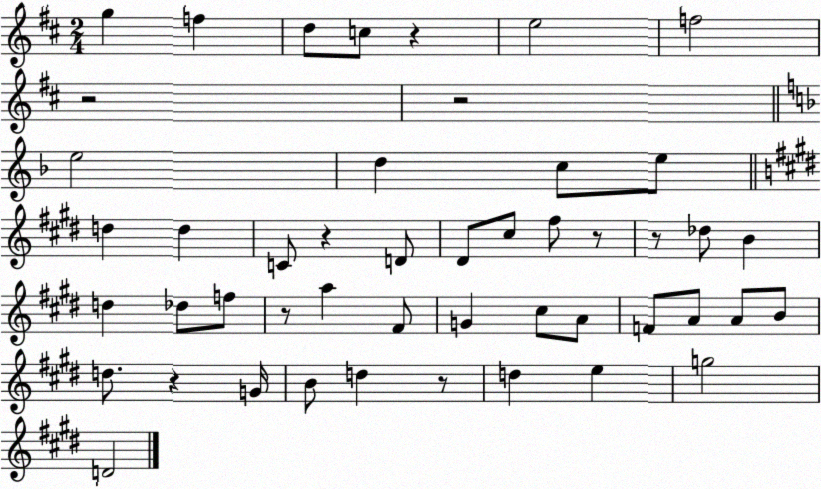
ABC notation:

X:1
T:
M:2/4
L:1/8
K:D
g2 =f2 | d =c z2 | e4 | =f4 |
z4 | z4 ||
K:F
e4 | d2 c e ||
K:E
=d2 =d2 | =C z2 =D | D c f z | z _d B2 |
=d2 _d =f | z a2 F | =G2 c A | =F A A B |
=d3/2 z2 =G/2 | B =d2 z | =d2 e2 | =g4 |
=D4 |]